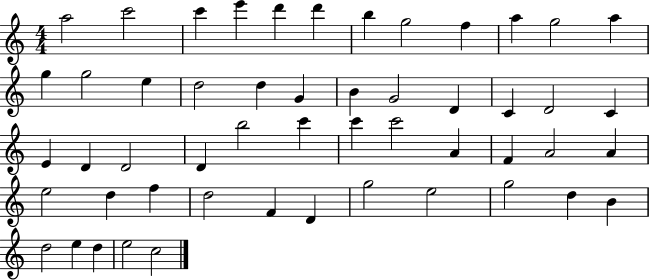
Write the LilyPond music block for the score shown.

{
  \clef treble
  \numericTimeSignature
  \time 4/4
  \key c \major
  a''2 c'''2 | c'''4 e'''4 d'''4 d'''4 | b''4 g''2 f''4 | a''4 g''2 a''4 | \break g''4 g''2 e''4 | d''2 d''4 g'4 | b'4 g'2 d'4 | c'4 d'2 c'4 | \break e'4 d'4 d'2 | d'4 b''2 c'''4 | c'''4 c'''2 a'4 | f'4 a'2 a'4 | \break e''2 d''4 f''4 | d''2 f'4 d'4 | g''2 e''2 | g''2 d''4 b'4 | \break d''2 e''4 d''4 | e''2 c''2 | \bar "|."
}